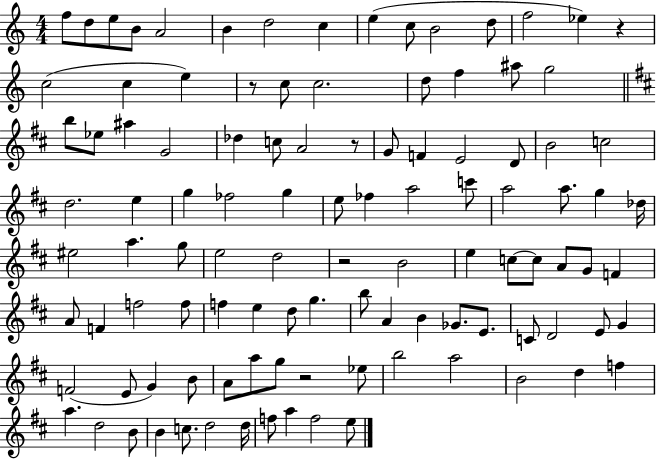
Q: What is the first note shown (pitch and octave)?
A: F5